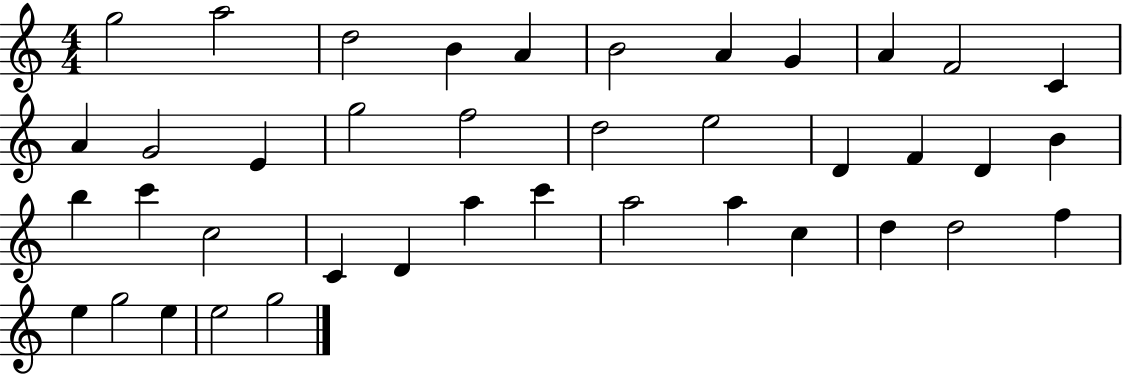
G5/h A5/h D5/h B4/q A4/q B4/h A4/q G4/q A4/q F4/h C4/q A4/q G4/h E4/q G5/h F5/h D5/h E5/h D4/q F4/q D4/q B4/q B5/q C6/q C5/h C4/q D4/q A5/q C6/q A5/h A5/q C5/q D5/q D5/h F5/q E5/q G5/h E5/q E5/h G5/h